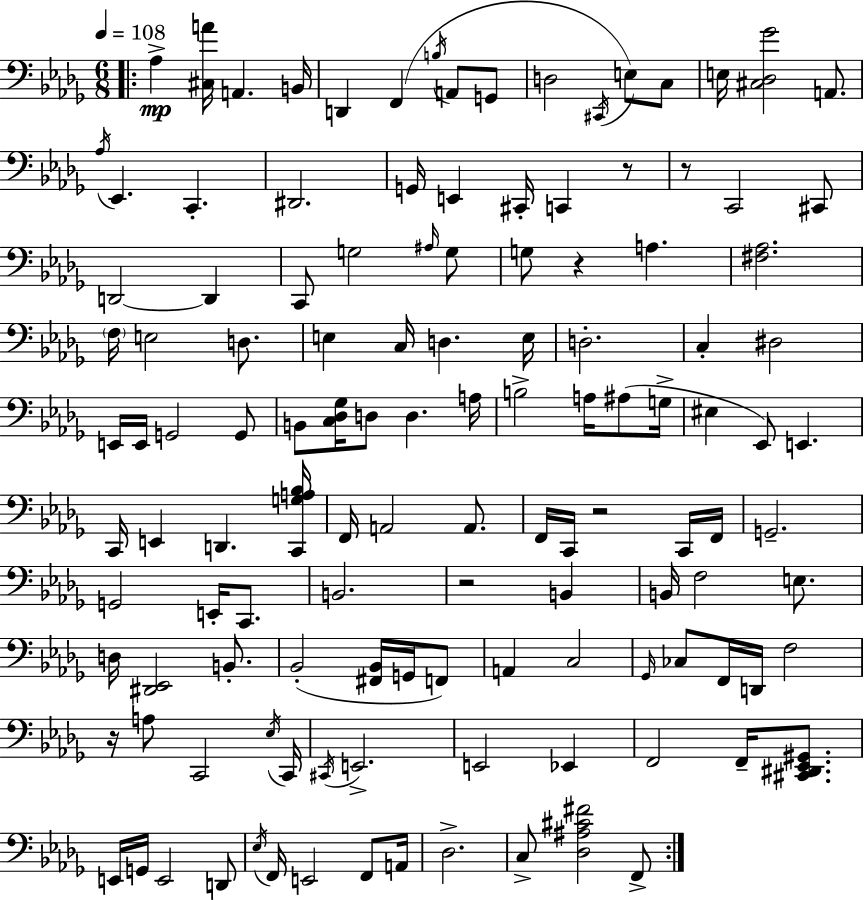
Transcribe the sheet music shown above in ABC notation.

X:1
T:
M:6/8
L:1/8
Q:1/4=108
K:Bbm clef=bass
|: !mp!!accent!A,2 [^C,=A]/2 =A,,3 =B,,/2 | =D,,2 (F,,2 {/=B,/2} =A,, =G,, | =D,4 {/^C,,/2} =E,) =C, | =E,/2 [^C,D,G]4 =A,,3/2 |
{/A,/2} E,,3 .C,,3 | ^D,,6 | =G,,/2 =E,,2 .^C,,/2 =C,,2 z | z C,,4 ^C,, |
=D,,4- =D,,2 | C,, =G,4 {^A,/2} =G, | =G, z2 =A,3 | [^F,A,]6 |
F,/2 =E,4 =D,3/2 | =E,2 C,/2 =D,3 =E,/2 | .=D,6 | .C,2 ^D,4 |
=E,,/2 =E,,/2 =G,,4 =G,, | =B,, [C,D,G,]/2 =D, =D,3 =A,/2 | !accent!=B,4 =A,/2 (^A, !accent!=G,/2 | ^E,2 _E,,) =E,,3 |
C,,/2 =E,,2 =D,,3 [C,,=G,=A,B,]/2 | F,,/2 =A,,4 =A,,3/2 | F,,/2 C,,/2 z4 C,,/2 F,,/2 | !tenuto!=G,,6 |
=G,,4 .=E,,/2 C,,3/2 | =B,,6 | z4 =B,,2 | =B,,/2 F,4 =E,3/2 |
=D,/2 [^D,,E,,]4 .=B,,3/2 | (.B,,4 [^F,,B,,]/2 =G,,/2 =F,,) | =A,,2 C,4 | {G,,/2} _C, F,,/2 =D,,/2 F,4 |
z/2 =A, C,,4 {/E,/2} C,,/2 | {/^C,,/2} !accent!=E,,6 | =E,,4 _E,,2 | F,,4 !tenuto!F,,/2 [^C,,^D,,E,,^G,,]3/2 |
=E,,/2 =G,,/2 =E,,4 =D,, | {/E,/2} F,,/2 =E,,4 F,, =A,,/2 | !accent!D,6 | !accent!C, [D,^A,^C^F]4 !accent!=F,, :|